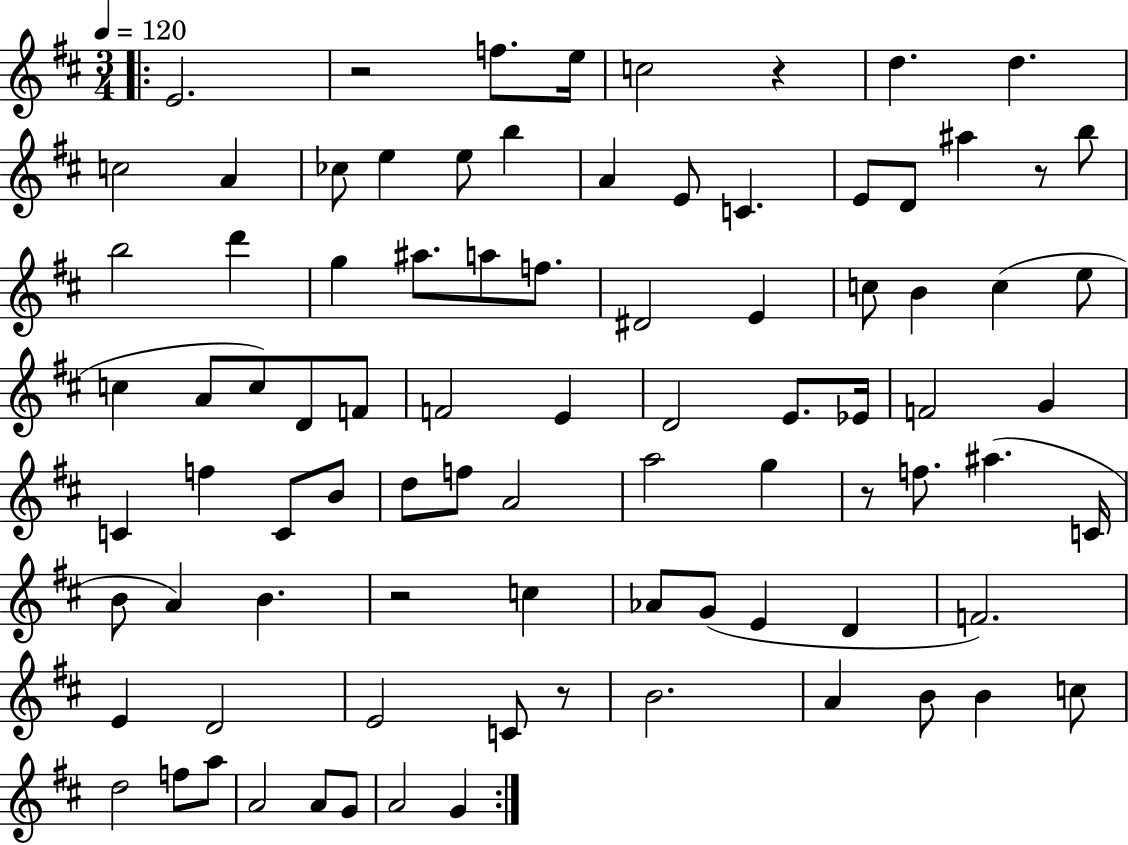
{
  \clef treble
  \numericTimeSignature
  \time 3/4
  \key d \major
  \tempo 4 = 120
  \repeat volta 2 { \bar ".|:" e'2. | r2 f''8. e''16 | c''2 r4 | d''4. d''4. | \break c''2 a'4 | ces''8 e''4 e''8 b''4 | a'4 e'8 c'4. | e'8 d'8 ais''4 r8 b''8 | \break b''2 d'''4 | g''4 ais''8. a''8 f''8. | dis'2 e'4 | c''8 b'4 c''4( e''8 | \break c''4 a'8 c''8) d'8 f'8 | f'2 e'4 | d'2 e'8. ees'16 | f'2 g'4 | \break c'4 f''4 c'8 b'8 | d''8 f''8 a'2 | a''2 g''4 | r8 f''8. ais''4.( c'16 | \break b'8 a'4) b'4. | r2 c''4 | aes'8 g'8( e'4 d'4 | f'2.) | \break e'4 d'2 | e'2 c'8 r8 | b'2. | a'4 b'8 b'4 c''8 | \break d''2 f''8 a''8 | a'2 a'8 g'8 | a'2 g'4 | }
}